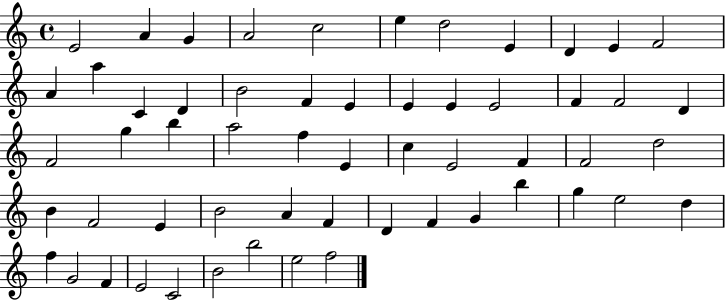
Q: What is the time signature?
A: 4/4